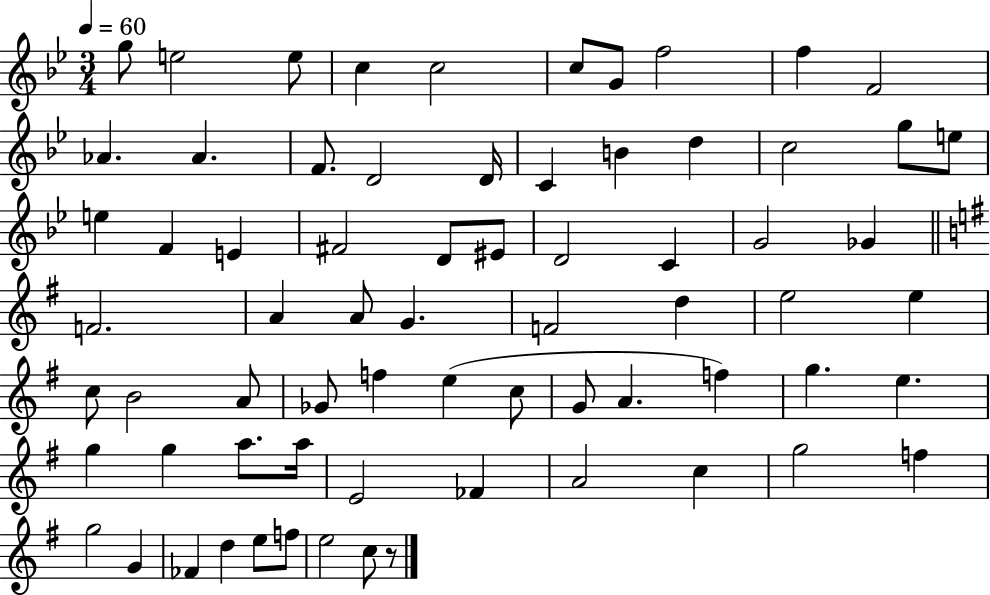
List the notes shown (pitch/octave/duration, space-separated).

G5/e E5/h E5/e C5/q C5/h C5/e G4/e F5/h F5/q F4/h Ab4/q. Ab4/q. F4/e. D4/h D4/s C4/q B4/q D5/q C5/h G5/e E5/e E5/q F4/q E4/q F#4/h D4/e E#4/e D4/h C4/q G4/h Gb4/q F4/h. A4/q A4/e G4/q. F4/h D5/q E5/h E5/q C5/e B4/h A4/e Gb4/e F5/q E5/q C5/e G4/e A4/q. F5/q G5/q. E5/q. G5/q G5/q A5/e. A5/s E4/h Fb4/q A4/h C5/q G5/h F5/q G5/h G4/q Fb4/q D5/q E5/e F5/e E5/h C5/e R/e